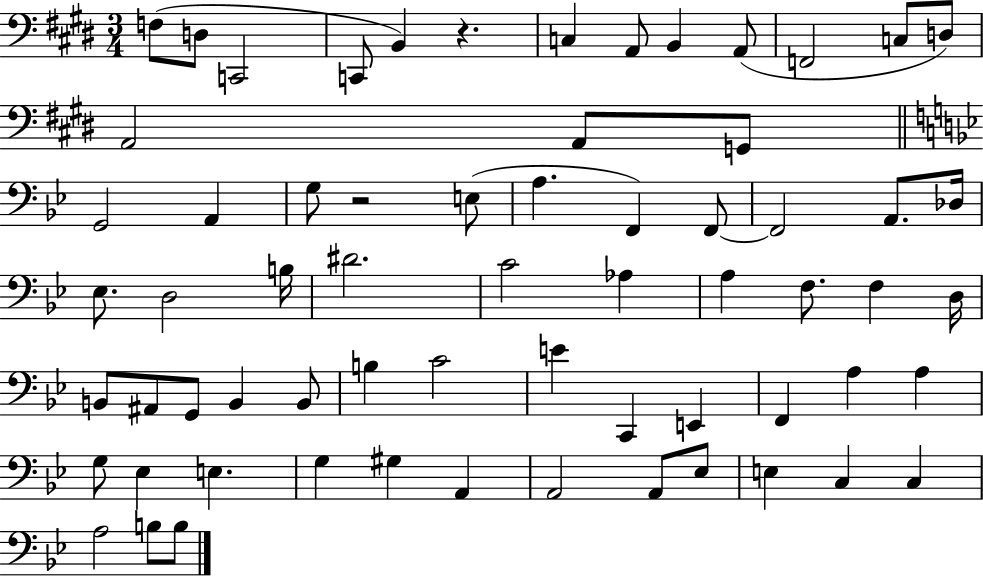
F3/e D3/e C2/h C2/e B2/q R/q. C3/q A2/e B2/q A2/e F2/h C3/e D3/e A2/h A2/e G2/e G2/h A2/q G3/e R/h E3/e A3/q. F2/q F2/e F2/h A2/e. Db3/s Eb3/e. D3/h B3/s D#4/h. C4/h Ab3/q A3/q F3/e. F3/q D3/s B2/e A#2/e G2/e B2/q B2/e B3/q C4/h E4/q C2/q E2/q F2/q A3/q A3/q G3/e Eb3/q E3/q. G3/q G#3/q A2/q A2/h A2/e Eb3/e E3/q C3/q C3/q A3/h B3/e B3/e